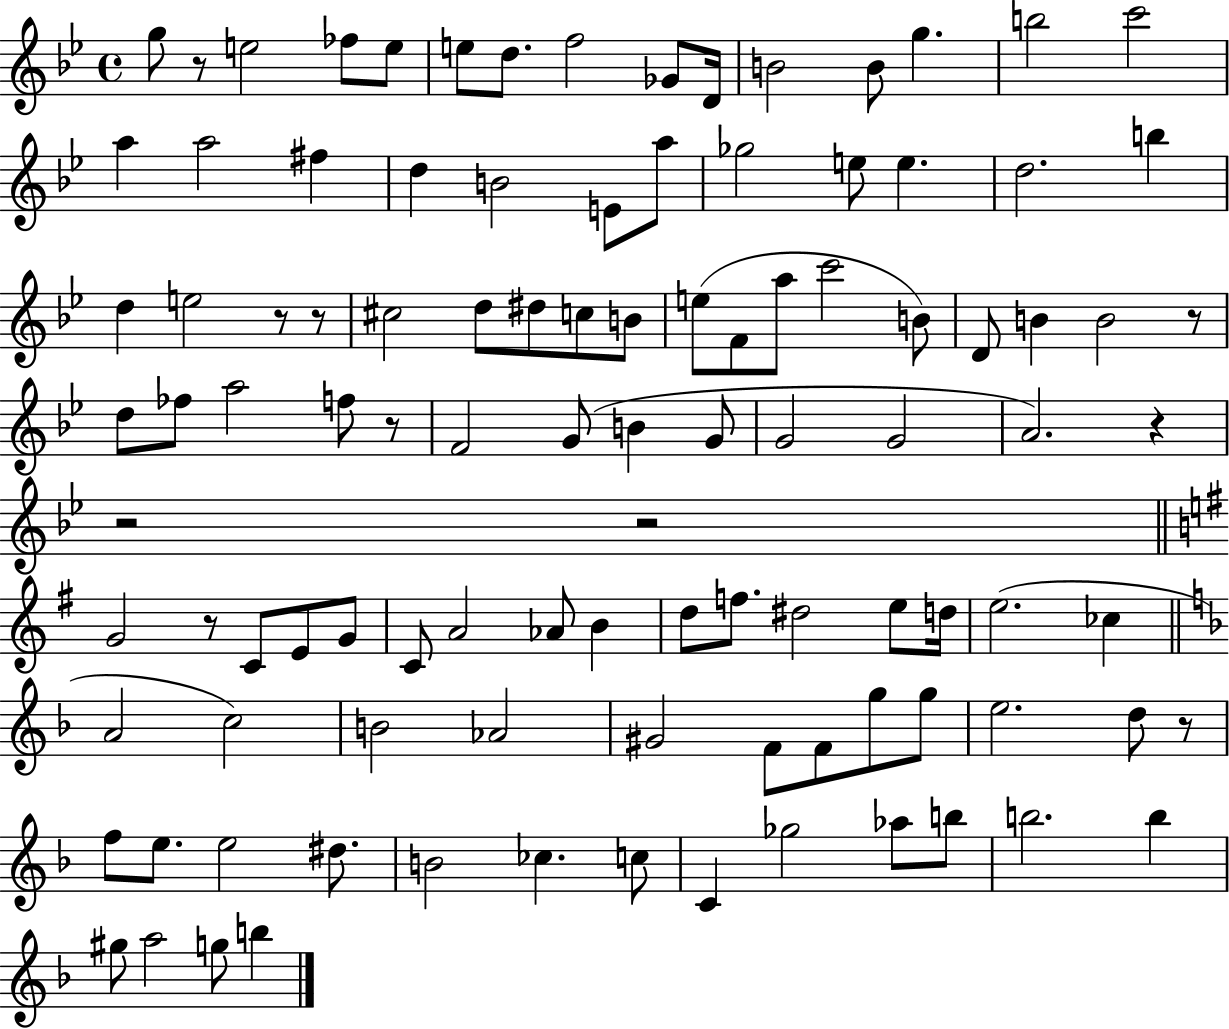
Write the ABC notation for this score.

X:1
T:
M:C
L:1/8
K:Bb
g z =e4 _f =e | =e d3/2 f4 _G D/2 | =B4 =B g3 | =b4 c'4 |
a2 a4 ^f2 | d2 =B4 =E a | _g4 =e =e3 | d6 =b2 |
d2 =e4 z z | ^c4 d ^d =c =B | (=e F a c'4 =B) | D =B2 =B4 z |
d _f a4 =f z | F4 (G =B2 G | G4 G4 | A6) z2 |
z4 z4 ||
K:G
G4 z C E G | C A4 _A B2 | d =f3/2 ^d4 e =d/2 | (e6 _c2 ||
K:Dm
A4 c4) | =B4 _A4 | ^G4 F F =g =g | e6 d z |
f e3/2 e4 ^d3/2 | =B4 _c3 =c | C2 _g4 _a =b | =b6 =b2 |
^g a4 =g =b2 |]